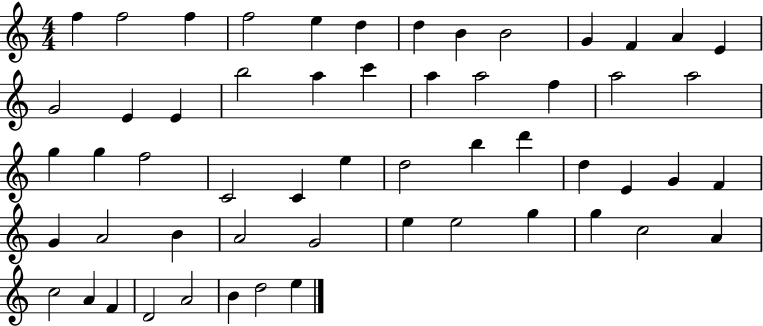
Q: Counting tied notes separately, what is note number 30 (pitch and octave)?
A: E5